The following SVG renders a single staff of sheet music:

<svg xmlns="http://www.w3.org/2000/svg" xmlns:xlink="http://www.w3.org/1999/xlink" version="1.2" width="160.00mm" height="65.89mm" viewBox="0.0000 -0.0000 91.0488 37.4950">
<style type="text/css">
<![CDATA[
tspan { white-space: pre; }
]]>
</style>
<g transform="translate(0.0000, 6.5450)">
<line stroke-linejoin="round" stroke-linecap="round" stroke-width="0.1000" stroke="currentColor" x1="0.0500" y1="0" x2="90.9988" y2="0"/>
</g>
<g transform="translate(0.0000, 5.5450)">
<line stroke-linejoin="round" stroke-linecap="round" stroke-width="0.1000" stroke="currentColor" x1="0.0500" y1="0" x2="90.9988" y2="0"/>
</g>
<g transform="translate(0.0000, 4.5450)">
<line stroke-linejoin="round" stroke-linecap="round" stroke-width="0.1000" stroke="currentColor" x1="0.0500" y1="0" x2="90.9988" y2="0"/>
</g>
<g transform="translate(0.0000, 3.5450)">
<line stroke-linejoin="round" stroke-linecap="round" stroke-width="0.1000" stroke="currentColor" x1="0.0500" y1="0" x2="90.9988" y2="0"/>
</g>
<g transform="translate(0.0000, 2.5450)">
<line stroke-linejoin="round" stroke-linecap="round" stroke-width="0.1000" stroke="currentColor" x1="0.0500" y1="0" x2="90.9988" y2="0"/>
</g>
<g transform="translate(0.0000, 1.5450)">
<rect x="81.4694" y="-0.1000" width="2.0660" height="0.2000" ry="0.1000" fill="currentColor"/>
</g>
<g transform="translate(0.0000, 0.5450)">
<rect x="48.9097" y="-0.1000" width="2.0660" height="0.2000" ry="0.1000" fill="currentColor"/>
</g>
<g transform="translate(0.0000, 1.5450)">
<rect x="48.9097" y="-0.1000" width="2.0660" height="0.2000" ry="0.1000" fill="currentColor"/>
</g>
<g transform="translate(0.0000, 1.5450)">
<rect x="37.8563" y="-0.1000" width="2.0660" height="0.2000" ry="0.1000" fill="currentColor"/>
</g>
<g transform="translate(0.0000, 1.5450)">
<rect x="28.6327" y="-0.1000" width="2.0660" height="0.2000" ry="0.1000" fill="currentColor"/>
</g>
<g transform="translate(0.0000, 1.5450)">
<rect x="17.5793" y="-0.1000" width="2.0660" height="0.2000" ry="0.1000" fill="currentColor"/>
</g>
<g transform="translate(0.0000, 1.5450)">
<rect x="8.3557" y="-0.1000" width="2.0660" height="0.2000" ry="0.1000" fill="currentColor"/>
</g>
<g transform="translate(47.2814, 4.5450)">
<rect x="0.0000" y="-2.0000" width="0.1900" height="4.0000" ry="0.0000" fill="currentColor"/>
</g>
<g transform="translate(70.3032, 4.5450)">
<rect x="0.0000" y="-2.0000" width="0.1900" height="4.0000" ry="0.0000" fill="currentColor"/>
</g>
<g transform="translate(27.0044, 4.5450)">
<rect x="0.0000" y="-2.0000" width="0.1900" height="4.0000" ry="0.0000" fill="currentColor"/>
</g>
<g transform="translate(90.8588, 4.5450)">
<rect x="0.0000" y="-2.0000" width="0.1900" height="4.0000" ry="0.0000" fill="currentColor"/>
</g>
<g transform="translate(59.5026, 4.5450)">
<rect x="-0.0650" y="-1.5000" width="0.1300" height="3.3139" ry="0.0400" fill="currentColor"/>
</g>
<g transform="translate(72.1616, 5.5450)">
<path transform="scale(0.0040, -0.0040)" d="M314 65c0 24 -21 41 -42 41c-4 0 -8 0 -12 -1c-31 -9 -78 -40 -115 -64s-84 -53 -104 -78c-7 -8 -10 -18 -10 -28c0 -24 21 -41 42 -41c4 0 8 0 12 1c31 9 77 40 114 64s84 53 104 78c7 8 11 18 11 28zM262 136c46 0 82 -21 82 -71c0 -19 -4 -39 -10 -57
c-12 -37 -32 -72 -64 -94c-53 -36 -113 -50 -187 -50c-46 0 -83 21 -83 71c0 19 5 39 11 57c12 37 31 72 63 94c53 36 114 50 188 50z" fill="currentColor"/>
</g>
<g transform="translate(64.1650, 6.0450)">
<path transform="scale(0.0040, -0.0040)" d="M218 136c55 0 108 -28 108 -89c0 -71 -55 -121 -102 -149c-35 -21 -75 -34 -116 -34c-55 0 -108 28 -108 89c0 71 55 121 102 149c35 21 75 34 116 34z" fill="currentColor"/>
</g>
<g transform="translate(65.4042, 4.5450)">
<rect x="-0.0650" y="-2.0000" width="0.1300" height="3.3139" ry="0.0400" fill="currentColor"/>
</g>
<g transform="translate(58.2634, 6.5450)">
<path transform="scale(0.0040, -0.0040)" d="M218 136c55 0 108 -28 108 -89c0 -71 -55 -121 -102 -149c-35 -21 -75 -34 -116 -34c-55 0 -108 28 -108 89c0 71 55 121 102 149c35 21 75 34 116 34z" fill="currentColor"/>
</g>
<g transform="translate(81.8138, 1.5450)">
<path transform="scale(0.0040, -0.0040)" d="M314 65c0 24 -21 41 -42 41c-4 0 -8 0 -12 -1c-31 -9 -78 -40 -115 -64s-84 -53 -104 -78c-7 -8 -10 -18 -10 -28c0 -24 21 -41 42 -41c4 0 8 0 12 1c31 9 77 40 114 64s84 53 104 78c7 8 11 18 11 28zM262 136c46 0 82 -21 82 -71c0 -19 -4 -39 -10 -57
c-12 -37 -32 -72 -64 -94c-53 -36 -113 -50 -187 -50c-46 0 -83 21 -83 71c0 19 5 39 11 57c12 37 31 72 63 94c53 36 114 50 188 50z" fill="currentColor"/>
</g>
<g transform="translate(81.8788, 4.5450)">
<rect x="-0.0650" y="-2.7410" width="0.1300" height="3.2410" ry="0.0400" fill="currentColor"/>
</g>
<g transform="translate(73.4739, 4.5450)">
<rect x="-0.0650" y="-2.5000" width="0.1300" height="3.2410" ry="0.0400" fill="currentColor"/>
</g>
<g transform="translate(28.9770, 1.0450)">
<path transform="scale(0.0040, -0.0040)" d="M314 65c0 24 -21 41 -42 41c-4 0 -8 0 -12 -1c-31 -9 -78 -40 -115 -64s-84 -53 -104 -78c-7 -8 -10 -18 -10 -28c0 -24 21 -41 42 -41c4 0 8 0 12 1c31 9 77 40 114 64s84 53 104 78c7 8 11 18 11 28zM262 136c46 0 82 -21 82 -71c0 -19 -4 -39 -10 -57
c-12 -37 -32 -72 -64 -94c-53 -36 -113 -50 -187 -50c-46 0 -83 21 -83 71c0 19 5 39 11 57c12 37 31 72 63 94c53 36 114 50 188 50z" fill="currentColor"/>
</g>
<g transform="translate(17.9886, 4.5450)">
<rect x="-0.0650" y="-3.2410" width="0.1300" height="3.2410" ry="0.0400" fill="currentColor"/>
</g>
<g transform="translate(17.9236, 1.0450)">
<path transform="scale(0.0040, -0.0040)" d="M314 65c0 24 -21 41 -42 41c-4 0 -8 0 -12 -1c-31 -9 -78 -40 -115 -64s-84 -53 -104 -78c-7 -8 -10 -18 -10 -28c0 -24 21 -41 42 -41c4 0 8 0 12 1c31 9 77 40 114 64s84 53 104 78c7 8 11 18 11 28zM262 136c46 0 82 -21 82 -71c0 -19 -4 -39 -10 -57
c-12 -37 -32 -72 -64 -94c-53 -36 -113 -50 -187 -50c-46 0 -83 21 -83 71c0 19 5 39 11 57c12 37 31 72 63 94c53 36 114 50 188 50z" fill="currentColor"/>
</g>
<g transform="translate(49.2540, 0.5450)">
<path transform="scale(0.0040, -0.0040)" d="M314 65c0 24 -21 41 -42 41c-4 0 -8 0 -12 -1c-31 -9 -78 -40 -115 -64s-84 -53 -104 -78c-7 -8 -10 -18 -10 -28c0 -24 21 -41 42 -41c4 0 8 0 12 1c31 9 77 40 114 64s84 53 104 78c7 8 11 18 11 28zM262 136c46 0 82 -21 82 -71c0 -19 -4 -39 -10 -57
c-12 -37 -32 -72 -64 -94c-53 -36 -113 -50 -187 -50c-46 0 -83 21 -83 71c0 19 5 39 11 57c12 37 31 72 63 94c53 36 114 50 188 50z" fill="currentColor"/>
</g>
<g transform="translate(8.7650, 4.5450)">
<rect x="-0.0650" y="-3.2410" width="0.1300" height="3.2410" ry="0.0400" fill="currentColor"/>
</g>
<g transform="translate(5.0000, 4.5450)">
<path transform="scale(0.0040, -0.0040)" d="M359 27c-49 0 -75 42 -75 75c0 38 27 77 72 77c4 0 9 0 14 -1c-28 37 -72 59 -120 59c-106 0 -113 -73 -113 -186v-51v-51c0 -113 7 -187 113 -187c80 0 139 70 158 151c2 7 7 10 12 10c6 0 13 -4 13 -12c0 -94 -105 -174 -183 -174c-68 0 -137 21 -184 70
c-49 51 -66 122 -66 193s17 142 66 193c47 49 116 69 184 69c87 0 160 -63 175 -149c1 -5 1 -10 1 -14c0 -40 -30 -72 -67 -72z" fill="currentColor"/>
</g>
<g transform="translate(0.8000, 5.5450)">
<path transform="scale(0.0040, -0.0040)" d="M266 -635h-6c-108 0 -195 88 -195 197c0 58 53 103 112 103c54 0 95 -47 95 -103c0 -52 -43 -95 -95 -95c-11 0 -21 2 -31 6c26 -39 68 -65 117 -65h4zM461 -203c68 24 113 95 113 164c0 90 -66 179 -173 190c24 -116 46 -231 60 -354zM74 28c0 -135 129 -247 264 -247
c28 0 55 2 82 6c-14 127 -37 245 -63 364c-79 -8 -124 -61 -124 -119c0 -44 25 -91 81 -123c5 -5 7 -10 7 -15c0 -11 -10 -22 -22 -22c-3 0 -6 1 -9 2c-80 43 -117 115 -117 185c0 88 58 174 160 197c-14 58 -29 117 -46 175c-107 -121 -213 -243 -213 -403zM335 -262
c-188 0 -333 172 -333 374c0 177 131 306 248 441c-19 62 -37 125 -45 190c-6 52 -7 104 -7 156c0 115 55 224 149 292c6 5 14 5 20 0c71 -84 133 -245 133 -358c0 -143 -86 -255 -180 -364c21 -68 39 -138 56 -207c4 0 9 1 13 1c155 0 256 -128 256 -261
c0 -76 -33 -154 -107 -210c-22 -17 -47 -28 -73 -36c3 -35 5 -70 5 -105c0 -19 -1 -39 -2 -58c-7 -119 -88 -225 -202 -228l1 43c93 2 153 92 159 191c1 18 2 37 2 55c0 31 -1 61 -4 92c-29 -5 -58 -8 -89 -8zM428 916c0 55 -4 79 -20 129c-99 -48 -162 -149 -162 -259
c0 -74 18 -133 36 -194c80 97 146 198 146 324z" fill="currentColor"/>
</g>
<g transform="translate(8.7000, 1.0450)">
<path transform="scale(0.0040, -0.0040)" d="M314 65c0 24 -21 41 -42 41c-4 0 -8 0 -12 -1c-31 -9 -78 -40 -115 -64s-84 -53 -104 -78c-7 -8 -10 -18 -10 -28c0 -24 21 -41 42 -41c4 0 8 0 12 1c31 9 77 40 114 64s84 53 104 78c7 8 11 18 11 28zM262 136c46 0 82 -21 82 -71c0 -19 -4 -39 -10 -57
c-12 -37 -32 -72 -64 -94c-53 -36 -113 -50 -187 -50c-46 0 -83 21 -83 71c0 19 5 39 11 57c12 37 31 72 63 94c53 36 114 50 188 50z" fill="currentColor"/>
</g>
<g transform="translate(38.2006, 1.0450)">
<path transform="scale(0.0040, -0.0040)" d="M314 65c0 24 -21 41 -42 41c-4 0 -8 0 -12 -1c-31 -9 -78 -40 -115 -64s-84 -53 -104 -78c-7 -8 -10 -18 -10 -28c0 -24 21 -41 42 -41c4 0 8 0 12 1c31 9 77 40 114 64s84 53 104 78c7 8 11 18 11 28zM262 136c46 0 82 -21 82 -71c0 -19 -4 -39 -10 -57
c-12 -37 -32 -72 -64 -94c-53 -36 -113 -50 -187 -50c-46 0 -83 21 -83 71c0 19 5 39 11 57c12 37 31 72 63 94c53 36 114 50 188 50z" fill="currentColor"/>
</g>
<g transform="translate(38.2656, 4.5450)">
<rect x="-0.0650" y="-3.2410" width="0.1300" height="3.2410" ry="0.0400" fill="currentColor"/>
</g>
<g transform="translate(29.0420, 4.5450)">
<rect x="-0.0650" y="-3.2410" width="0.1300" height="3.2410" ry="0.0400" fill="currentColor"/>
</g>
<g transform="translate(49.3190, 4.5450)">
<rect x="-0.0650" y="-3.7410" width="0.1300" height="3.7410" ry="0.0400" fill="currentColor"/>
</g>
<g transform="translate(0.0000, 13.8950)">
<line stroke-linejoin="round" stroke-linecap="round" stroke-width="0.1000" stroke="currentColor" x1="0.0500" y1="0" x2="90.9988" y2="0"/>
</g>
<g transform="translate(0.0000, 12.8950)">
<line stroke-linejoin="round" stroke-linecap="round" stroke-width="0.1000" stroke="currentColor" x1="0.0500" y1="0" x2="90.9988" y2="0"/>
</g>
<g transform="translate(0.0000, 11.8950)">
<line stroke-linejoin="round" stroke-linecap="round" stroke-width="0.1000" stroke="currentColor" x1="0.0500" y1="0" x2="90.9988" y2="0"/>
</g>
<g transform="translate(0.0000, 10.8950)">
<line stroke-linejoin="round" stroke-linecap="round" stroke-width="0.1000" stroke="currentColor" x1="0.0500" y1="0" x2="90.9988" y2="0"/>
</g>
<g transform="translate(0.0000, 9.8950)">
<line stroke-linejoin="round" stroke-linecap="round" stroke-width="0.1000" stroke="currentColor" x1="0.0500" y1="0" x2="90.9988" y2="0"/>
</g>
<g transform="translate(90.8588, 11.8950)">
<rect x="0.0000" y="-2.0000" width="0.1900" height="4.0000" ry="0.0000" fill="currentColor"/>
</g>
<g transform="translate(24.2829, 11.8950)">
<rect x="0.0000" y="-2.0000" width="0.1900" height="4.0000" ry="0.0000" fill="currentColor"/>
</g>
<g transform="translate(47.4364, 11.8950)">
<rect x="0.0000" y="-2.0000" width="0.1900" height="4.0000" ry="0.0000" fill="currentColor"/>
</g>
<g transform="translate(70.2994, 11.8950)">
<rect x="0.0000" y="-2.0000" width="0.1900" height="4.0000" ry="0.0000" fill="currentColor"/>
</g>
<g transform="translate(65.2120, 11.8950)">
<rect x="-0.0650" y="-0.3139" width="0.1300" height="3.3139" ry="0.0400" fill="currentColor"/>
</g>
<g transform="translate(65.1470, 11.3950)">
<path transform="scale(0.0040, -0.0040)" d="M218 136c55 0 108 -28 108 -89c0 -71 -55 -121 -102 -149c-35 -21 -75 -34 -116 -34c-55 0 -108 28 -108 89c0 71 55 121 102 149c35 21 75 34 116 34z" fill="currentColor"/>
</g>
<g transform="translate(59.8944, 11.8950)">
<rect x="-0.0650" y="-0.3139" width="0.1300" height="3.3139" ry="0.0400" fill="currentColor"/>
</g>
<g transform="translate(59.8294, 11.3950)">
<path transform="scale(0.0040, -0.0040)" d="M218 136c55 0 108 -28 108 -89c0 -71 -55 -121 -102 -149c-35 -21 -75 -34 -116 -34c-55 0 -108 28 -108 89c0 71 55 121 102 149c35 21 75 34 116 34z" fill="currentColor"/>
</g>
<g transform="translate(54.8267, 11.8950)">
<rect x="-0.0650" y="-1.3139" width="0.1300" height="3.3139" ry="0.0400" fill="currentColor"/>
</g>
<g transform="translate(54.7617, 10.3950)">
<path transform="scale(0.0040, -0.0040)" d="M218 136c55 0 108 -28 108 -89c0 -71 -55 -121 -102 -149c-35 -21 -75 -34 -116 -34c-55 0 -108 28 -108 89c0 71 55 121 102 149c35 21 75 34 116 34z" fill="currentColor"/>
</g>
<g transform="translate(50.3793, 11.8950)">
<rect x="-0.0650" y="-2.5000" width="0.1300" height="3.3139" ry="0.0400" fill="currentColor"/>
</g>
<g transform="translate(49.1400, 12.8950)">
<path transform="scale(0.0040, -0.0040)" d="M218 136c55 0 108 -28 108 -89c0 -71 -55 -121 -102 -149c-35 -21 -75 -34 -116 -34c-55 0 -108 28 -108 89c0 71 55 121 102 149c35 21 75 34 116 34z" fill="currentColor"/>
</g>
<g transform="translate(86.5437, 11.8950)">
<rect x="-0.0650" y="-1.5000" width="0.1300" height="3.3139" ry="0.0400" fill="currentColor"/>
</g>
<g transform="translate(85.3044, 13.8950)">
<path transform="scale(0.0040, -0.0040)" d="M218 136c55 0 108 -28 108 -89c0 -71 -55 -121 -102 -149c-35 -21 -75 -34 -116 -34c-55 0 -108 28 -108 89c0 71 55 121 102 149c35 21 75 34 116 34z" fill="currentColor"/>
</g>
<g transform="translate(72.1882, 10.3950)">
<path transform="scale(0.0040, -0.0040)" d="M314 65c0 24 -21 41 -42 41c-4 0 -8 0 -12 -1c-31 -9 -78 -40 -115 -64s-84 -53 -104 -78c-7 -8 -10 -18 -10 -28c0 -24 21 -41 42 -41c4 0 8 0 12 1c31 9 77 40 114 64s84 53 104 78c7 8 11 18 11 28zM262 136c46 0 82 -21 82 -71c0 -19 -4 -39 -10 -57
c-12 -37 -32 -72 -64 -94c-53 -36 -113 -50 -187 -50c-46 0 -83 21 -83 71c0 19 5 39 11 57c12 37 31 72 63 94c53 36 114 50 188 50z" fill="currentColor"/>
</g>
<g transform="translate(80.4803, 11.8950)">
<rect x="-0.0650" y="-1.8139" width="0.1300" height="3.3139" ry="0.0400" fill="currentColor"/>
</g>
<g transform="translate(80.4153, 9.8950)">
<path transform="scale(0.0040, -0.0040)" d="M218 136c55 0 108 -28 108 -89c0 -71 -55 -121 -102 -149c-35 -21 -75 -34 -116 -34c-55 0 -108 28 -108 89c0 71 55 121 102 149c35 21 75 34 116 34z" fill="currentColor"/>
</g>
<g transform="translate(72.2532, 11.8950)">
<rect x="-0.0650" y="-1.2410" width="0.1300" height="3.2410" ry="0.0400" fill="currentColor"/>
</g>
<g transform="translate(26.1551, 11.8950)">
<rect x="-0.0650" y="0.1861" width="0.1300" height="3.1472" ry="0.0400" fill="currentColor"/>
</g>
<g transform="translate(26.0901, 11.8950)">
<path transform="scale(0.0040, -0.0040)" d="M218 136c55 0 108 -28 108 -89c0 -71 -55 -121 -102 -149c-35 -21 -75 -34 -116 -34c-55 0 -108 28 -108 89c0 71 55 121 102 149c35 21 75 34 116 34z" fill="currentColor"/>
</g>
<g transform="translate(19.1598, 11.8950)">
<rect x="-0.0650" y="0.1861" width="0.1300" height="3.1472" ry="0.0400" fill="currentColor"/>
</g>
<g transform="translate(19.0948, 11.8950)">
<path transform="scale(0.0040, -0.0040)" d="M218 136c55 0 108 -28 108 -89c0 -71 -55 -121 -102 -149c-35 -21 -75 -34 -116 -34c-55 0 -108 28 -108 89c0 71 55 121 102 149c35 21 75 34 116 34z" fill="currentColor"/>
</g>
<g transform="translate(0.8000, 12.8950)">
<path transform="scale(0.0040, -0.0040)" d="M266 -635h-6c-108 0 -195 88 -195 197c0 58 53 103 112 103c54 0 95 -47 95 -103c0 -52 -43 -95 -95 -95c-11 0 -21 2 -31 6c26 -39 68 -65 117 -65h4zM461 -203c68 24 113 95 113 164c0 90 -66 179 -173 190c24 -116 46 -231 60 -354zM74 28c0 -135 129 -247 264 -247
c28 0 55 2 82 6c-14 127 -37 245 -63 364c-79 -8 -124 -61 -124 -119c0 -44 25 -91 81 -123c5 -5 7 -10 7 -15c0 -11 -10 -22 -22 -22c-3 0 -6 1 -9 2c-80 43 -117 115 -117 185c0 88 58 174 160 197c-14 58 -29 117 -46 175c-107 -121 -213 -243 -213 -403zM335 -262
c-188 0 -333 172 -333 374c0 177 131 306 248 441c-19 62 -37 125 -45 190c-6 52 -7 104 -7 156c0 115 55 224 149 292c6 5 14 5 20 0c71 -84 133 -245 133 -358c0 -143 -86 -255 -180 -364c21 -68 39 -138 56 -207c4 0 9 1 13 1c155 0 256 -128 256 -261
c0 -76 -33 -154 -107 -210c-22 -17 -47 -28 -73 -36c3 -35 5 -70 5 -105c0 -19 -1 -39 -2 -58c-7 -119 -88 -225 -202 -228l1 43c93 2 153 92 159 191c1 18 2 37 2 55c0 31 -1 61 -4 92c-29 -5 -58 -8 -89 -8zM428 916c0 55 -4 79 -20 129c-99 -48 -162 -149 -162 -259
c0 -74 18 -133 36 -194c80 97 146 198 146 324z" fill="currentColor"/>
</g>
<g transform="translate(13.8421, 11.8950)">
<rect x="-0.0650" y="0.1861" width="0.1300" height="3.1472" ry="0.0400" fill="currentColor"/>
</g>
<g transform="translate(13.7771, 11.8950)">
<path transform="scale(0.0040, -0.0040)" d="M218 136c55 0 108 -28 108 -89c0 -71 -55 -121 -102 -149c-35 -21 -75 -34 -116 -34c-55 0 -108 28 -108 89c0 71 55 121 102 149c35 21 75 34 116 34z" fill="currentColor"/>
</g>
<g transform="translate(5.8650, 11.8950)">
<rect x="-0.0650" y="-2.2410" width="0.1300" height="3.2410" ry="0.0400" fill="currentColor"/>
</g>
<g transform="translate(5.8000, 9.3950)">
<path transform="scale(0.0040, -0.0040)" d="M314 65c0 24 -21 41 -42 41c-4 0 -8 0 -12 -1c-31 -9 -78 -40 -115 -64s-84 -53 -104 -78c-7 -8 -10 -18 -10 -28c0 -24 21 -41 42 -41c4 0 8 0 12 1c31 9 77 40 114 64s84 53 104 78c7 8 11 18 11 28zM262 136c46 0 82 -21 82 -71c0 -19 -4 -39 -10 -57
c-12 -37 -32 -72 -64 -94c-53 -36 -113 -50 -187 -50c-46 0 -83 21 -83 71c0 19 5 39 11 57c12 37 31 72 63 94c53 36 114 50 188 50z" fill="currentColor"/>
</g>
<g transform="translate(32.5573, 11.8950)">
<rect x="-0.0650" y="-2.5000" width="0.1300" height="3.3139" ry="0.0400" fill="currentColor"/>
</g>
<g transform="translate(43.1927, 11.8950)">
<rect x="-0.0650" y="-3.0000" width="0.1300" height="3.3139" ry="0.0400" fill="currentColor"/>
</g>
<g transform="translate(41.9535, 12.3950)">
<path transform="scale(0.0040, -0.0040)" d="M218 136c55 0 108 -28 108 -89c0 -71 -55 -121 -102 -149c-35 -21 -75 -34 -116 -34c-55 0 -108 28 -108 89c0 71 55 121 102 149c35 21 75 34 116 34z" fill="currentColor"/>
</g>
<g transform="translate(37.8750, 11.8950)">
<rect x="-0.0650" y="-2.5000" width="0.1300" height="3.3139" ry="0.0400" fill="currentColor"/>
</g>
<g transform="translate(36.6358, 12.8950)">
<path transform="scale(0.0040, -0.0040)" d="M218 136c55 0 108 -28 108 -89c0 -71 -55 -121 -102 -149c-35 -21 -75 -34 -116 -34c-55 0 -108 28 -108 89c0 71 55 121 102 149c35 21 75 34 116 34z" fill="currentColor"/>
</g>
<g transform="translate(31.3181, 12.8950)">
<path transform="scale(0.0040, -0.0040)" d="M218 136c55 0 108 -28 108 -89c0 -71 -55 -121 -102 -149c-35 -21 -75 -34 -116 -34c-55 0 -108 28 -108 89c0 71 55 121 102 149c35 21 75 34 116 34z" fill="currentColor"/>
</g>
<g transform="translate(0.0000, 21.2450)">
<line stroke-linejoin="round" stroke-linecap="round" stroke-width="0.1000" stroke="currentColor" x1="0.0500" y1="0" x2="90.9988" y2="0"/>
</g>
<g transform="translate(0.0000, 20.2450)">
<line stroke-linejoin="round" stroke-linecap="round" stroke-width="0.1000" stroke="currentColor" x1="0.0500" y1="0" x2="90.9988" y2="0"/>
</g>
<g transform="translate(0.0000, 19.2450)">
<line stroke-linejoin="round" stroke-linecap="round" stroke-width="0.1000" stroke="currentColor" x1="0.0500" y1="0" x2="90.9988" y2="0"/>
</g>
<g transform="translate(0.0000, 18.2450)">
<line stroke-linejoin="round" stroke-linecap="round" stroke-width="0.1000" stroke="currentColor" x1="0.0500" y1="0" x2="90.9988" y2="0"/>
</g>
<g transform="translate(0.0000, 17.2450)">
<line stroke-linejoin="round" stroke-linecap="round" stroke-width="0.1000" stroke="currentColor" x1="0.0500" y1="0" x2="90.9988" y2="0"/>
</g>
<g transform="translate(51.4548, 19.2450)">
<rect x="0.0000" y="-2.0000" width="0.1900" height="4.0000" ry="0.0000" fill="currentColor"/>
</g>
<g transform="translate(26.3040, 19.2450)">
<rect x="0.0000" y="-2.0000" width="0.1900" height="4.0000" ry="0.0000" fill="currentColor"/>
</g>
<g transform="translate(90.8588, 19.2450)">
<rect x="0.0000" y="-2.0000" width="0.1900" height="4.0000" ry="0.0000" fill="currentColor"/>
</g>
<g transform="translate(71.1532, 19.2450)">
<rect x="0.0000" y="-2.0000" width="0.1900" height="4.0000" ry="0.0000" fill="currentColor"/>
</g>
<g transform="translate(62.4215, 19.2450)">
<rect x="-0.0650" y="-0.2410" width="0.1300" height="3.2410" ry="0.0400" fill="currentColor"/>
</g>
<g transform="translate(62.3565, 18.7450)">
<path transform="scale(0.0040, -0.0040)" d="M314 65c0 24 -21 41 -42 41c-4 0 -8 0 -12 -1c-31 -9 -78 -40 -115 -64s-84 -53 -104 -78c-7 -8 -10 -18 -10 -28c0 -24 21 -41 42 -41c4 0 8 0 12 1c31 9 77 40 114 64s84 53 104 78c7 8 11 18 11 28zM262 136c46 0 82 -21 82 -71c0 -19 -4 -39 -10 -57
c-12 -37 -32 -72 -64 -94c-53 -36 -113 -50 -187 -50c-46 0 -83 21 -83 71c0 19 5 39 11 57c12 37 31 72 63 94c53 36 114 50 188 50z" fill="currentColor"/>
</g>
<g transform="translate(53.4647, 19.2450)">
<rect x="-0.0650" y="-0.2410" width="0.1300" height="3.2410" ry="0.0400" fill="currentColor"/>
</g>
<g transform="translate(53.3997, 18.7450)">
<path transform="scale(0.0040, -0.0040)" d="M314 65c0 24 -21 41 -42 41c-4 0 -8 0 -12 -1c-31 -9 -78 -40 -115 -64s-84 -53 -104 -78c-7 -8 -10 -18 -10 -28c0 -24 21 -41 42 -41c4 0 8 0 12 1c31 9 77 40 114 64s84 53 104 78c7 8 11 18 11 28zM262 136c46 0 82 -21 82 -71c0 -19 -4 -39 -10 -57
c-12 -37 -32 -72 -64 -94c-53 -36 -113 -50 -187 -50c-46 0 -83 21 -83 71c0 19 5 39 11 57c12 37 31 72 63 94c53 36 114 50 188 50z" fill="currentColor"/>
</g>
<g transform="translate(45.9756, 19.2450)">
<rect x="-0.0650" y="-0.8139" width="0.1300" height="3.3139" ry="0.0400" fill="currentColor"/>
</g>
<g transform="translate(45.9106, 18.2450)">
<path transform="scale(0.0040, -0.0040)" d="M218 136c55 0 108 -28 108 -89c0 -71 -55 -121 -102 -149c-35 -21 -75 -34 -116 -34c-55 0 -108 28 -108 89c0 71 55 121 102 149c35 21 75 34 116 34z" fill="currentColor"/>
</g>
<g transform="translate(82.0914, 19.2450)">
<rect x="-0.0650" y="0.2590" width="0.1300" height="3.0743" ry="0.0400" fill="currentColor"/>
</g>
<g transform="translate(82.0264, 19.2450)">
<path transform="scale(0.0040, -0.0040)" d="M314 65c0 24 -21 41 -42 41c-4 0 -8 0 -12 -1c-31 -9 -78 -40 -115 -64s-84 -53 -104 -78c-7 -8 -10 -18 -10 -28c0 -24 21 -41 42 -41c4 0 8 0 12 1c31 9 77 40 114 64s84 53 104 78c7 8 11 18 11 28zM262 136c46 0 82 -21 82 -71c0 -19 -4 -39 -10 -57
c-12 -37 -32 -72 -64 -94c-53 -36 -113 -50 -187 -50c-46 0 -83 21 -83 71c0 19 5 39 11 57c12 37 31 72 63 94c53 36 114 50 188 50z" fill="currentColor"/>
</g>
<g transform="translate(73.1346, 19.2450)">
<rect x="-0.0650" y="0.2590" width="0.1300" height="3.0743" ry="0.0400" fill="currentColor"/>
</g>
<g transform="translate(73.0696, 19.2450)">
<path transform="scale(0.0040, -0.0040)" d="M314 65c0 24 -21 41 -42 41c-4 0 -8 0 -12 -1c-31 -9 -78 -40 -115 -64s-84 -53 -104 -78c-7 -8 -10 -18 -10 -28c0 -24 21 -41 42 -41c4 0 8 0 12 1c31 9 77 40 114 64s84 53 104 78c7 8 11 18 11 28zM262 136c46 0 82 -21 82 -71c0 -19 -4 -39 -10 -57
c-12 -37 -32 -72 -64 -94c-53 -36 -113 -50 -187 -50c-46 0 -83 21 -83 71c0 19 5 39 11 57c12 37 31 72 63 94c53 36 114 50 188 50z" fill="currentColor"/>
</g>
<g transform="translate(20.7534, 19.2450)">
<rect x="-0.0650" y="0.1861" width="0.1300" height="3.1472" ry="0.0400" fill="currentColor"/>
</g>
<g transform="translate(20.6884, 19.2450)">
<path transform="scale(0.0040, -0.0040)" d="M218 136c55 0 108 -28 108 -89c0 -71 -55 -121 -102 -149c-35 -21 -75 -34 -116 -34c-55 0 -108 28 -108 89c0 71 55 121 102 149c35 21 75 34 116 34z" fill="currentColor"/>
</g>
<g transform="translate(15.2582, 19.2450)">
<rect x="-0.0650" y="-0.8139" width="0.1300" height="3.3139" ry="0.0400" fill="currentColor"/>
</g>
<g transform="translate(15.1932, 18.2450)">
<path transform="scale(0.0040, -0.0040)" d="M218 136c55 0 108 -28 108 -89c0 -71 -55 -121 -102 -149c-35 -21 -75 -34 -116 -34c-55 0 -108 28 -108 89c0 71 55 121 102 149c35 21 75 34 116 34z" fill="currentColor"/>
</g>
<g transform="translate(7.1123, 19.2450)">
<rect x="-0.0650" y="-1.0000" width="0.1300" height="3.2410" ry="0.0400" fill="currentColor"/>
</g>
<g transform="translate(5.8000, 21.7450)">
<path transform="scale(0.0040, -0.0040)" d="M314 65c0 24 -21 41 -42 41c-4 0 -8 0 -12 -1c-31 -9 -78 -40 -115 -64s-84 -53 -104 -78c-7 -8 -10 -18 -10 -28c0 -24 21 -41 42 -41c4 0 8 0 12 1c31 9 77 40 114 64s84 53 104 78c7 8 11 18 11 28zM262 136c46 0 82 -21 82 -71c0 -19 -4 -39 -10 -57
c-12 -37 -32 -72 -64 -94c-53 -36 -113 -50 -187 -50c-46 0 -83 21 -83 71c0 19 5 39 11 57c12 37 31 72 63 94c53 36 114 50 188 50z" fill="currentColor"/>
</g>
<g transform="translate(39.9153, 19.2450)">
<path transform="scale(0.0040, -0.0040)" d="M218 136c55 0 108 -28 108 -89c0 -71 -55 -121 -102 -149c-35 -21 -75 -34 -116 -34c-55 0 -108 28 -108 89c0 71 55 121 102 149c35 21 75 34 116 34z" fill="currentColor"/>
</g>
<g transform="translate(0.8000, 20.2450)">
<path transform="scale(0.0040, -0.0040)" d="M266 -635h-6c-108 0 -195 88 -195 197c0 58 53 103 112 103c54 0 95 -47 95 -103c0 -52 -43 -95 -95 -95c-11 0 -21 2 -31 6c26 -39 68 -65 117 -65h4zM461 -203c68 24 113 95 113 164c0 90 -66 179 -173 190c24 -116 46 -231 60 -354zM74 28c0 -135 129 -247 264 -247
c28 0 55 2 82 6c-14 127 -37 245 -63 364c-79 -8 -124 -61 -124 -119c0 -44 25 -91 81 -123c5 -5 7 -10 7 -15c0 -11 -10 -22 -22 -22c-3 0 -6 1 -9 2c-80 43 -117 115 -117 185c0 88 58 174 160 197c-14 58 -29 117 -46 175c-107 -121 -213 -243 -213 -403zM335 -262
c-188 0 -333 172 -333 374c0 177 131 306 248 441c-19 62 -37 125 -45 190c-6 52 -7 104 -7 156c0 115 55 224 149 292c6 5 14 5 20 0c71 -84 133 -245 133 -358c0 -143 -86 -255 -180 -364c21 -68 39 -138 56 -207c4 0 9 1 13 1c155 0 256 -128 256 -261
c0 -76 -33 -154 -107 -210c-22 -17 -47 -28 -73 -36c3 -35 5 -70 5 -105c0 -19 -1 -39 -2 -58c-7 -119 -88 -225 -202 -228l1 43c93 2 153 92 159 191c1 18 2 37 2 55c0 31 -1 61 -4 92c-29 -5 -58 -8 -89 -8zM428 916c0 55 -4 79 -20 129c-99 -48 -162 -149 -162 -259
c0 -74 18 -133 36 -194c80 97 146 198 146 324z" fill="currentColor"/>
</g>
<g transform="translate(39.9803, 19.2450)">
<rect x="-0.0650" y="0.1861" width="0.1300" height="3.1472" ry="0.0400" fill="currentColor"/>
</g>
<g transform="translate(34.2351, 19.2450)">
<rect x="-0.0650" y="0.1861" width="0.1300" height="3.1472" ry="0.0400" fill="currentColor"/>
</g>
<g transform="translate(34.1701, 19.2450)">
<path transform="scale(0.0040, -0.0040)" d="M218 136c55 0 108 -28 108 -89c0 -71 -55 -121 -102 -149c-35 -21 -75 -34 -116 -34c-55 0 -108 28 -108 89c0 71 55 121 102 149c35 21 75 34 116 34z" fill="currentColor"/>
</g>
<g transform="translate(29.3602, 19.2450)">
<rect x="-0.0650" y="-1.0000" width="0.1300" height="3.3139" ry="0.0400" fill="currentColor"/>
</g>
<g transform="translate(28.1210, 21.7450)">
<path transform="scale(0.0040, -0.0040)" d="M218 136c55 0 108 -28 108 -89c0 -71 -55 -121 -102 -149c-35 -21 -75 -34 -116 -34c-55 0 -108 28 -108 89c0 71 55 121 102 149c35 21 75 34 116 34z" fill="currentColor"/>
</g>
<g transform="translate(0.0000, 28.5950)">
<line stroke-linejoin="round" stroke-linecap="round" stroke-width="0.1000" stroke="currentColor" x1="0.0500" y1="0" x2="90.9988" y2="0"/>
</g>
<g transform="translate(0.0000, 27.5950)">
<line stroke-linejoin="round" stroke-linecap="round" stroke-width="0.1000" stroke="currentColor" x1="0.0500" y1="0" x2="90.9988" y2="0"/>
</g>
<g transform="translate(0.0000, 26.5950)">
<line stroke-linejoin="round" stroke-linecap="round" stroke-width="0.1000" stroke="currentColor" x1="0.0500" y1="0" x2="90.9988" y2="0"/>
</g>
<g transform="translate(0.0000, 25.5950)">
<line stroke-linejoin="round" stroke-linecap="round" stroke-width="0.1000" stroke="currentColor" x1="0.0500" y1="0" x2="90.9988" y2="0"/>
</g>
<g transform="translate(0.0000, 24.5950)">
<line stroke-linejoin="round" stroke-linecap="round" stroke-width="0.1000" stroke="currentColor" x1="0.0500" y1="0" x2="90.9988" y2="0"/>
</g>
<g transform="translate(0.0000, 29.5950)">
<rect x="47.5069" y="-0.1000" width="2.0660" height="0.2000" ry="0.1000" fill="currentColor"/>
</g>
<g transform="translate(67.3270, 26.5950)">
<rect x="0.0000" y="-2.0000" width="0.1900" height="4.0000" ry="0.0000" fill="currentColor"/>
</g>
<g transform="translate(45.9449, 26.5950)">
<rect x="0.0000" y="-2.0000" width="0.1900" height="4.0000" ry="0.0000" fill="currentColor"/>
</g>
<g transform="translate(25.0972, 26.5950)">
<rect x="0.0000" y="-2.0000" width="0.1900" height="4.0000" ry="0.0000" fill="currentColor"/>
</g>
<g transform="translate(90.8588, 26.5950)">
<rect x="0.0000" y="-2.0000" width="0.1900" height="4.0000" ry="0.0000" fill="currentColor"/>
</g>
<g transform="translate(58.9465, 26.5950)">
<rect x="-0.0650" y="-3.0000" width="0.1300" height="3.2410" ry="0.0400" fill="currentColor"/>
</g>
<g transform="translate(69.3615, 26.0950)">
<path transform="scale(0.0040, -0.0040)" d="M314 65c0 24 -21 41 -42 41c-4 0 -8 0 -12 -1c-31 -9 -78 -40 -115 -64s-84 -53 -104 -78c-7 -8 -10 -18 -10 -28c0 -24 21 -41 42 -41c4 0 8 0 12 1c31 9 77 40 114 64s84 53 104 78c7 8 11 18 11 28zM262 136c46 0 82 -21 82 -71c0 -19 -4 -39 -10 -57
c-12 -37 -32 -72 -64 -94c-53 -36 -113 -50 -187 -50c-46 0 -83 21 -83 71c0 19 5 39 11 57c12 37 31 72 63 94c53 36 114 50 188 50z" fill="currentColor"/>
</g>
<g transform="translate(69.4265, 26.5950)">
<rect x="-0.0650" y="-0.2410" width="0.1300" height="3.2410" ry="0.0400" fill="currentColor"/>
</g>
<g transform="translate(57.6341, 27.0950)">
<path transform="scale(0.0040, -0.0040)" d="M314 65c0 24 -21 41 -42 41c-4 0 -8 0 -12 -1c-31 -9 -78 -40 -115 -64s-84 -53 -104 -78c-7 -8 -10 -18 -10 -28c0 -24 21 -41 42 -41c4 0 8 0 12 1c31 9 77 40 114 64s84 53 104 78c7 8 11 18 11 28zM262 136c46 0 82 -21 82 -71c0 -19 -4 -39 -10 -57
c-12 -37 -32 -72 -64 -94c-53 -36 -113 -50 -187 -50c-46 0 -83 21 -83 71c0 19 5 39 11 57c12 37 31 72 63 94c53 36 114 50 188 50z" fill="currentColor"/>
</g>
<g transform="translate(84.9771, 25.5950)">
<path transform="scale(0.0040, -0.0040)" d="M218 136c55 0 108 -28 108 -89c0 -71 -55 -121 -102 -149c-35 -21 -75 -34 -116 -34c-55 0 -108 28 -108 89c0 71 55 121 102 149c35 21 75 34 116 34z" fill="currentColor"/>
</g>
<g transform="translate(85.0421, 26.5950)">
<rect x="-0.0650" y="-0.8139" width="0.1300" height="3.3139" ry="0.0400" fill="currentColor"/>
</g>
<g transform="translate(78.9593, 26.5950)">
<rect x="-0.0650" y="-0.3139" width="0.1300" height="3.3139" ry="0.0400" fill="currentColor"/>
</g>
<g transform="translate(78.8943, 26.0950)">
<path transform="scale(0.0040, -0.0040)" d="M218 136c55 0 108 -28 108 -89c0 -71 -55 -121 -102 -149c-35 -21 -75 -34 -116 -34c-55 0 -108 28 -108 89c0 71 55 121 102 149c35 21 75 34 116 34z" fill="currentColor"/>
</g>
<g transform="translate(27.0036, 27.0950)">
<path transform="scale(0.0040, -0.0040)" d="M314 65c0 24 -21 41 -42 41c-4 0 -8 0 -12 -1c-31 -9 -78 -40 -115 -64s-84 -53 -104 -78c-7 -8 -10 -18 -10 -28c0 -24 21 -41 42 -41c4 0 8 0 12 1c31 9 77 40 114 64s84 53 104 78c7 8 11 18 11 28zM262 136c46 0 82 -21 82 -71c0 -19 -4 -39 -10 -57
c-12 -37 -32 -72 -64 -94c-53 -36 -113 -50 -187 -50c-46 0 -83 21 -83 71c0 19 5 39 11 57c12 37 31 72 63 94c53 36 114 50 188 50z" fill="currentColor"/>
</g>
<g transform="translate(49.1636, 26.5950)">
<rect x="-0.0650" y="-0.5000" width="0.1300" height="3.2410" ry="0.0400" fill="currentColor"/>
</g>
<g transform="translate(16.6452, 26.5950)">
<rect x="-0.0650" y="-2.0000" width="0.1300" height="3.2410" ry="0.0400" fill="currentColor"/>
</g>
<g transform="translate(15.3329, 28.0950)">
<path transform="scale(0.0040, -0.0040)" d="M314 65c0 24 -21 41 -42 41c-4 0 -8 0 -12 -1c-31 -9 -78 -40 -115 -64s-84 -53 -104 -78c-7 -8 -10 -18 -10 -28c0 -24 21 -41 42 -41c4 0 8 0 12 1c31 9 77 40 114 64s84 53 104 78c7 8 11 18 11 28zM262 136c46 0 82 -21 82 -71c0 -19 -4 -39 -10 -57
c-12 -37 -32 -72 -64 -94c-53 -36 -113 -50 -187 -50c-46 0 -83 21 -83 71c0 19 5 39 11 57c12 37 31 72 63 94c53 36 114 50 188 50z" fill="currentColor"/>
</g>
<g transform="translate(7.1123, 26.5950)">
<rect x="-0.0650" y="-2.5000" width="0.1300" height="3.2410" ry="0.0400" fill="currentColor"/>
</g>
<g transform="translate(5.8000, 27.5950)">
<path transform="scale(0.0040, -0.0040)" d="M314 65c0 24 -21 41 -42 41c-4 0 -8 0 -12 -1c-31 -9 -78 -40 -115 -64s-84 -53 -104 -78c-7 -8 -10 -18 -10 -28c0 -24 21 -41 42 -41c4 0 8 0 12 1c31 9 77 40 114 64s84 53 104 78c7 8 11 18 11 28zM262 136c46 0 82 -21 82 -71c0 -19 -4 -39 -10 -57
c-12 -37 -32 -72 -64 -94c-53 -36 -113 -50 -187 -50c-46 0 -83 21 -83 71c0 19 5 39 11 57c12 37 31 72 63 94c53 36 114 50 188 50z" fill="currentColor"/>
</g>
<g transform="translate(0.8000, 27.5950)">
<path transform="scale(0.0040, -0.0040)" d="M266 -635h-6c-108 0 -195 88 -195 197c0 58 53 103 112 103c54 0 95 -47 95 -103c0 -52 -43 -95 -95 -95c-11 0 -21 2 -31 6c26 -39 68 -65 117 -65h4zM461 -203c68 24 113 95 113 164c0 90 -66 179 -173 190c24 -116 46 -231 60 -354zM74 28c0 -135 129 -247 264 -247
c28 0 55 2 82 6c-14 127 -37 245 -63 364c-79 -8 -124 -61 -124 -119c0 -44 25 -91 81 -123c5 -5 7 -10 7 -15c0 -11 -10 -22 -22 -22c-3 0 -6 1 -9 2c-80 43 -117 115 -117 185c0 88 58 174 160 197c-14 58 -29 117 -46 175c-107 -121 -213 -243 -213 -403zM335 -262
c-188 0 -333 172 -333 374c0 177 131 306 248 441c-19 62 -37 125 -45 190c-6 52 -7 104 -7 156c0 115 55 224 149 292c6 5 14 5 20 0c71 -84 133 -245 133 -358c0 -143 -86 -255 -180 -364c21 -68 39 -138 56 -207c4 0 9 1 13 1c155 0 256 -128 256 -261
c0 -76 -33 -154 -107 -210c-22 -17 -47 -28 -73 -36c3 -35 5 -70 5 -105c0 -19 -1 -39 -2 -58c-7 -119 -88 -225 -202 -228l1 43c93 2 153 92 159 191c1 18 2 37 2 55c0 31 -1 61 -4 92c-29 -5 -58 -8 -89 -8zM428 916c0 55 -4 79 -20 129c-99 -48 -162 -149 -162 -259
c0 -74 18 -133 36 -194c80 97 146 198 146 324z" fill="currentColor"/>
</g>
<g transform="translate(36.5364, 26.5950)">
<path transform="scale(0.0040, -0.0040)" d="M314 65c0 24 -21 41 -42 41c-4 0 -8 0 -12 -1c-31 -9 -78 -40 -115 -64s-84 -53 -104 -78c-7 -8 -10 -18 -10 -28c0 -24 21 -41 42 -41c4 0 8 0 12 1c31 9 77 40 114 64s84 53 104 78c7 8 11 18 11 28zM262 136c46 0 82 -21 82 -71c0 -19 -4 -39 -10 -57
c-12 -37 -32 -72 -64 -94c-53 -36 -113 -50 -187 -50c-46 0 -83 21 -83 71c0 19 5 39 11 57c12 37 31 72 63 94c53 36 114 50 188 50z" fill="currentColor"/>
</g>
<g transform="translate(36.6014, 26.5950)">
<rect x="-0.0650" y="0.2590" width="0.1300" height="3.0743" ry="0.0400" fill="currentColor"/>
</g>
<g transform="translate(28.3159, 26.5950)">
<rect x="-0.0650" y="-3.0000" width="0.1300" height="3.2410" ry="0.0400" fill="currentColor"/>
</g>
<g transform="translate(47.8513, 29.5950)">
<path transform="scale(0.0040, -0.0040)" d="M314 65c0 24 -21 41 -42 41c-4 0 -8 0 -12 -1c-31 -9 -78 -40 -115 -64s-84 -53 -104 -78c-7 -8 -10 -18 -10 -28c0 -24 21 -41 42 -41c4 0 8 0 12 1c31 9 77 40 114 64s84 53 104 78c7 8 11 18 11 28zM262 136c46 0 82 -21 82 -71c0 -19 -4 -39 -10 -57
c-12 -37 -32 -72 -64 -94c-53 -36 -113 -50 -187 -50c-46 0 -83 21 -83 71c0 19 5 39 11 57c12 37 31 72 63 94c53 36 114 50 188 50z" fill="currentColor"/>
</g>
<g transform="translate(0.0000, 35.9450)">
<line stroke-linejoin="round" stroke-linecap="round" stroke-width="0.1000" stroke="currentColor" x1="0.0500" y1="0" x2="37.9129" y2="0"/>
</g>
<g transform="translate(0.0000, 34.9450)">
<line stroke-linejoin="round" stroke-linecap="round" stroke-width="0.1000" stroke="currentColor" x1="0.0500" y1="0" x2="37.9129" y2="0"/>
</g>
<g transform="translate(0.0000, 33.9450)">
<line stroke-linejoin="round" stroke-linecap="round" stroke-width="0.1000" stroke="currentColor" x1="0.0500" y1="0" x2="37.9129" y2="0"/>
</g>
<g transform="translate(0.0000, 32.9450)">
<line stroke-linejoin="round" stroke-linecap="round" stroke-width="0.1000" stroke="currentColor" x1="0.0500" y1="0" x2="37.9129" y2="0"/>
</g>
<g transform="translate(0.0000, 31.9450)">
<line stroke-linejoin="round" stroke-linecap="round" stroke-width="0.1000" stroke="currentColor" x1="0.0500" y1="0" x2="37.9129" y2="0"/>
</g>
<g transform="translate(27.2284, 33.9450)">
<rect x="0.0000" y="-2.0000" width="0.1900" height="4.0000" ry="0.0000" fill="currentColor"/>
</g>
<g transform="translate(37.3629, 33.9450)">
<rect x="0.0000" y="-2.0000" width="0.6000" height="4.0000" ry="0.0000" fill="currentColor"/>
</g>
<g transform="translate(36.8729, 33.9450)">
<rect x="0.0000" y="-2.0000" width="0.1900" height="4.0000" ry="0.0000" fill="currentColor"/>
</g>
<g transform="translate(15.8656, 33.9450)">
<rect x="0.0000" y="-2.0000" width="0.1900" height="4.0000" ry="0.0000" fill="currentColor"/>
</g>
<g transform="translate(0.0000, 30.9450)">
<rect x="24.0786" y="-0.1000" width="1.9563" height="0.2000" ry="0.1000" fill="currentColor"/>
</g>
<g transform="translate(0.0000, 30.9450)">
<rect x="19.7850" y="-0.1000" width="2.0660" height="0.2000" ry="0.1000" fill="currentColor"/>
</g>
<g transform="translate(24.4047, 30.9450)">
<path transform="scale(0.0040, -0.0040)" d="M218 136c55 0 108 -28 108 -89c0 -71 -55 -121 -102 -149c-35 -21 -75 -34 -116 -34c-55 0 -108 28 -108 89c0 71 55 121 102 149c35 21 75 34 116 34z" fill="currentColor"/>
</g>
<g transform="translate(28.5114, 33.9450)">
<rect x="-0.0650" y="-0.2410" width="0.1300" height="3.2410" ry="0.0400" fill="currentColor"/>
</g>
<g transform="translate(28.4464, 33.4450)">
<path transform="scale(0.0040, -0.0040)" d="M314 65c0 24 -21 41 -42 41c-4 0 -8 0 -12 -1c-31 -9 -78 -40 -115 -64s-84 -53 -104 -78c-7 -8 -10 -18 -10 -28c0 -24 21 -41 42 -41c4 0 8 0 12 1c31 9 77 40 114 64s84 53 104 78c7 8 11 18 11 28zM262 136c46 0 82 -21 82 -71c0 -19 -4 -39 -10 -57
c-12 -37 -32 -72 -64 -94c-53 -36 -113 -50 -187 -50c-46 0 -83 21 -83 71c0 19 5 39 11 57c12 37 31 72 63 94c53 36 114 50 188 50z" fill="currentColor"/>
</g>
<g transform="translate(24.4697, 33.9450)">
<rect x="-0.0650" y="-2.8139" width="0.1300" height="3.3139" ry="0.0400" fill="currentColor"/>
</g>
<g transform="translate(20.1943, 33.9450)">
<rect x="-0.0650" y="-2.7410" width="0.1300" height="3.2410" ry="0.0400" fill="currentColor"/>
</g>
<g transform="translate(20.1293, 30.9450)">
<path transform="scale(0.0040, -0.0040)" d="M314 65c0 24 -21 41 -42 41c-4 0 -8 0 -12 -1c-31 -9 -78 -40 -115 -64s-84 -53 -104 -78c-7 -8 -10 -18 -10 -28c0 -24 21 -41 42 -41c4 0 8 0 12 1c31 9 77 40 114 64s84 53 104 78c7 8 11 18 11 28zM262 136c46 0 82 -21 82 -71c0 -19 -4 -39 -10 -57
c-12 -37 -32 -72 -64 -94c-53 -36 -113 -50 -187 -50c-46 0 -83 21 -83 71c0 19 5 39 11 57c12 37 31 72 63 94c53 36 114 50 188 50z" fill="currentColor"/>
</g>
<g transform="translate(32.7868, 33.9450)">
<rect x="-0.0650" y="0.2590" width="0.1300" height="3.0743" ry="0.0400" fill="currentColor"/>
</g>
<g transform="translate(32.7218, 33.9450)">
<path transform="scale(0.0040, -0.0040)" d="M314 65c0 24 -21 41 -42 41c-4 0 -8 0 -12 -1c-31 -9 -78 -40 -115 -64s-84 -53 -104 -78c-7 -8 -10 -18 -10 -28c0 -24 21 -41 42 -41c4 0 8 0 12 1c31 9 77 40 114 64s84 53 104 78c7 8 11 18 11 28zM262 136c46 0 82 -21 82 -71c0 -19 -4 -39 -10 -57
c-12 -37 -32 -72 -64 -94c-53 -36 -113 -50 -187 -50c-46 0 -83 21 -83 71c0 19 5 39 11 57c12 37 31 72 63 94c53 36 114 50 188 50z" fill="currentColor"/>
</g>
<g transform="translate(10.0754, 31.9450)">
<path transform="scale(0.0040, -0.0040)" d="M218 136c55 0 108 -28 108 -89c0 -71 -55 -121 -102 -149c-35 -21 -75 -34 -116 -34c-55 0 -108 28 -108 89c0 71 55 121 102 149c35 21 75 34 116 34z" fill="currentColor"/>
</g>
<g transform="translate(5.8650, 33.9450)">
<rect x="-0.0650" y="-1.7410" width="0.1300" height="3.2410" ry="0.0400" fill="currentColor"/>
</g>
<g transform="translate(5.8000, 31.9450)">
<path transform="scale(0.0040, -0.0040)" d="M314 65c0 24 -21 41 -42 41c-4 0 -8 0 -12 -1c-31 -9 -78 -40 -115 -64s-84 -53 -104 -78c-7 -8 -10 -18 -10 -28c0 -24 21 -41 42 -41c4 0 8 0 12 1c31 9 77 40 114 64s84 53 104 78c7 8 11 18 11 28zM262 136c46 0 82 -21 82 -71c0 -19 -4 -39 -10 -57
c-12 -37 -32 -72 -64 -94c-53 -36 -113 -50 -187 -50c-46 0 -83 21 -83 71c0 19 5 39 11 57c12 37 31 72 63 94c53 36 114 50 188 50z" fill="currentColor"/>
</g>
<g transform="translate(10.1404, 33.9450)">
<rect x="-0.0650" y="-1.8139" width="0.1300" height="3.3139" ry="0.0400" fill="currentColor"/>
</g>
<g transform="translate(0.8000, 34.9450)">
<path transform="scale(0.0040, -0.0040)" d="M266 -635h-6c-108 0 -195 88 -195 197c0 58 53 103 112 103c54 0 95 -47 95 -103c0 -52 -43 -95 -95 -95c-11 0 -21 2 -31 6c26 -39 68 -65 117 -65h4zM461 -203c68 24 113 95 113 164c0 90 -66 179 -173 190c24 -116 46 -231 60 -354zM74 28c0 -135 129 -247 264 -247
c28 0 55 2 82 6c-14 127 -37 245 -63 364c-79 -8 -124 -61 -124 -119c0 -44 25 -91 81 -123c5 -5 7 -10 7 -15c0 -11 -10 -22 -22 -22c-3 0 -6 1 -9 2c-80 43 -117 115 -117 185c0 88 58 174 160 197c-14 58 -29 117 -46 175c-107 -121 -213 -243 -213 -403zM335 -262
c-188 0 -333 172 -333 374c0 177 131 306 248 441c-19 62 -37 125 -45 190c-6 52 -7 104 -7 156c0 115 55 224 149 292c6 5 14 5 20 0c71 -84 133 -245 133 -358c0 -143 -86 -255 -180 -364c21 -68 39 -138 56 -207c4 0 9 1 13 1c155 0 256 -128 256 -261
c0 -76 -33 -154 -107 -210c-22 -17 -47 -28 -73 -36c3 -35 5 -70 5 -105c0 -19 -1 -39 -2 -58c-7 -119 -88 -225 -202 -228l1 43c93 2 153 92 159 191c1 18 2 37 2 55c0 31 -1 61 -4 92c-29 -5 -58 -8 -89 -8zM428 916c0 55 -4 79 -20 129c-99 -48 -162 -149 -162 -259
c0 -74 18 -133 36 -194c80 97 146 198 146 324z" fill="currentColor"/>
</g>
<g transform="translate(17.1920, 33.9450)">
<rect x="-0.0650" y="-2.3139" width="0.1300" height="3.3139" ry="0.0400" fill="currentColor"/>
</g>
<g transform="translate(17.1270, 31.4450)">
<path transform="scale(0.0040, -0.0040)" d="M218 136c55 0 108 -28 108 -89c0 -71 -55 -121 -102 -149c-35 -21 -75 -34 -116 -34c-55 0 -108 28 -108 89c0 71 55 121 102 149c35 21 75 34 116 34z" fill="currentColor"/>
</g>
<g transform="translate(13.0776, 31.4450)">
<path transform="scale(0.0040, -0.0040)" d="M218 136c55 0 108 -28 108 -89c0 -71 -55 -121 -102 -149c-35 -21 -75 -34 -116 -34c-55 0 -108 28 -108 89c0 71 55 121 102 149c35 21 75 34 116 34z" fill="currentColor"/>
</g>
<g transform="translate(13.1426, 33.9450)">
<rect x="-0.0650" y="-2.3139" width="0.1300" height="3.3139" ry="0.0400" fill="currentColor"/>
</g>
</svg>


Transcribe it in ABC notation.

X:1
T:
M:C
L:1/8
K:C
b4 b4 | b4 b4 | c'4 E2 F2 | G4 a4 |
g4 B2 B2 | B2 G2 G2 A2 | G2 e2 c2 c2 | e4 f2 E2 |
D4 d2 B2 | D2 B2 B2 d2 | c4 c4 | B4 B4 |
G4 F4 | A4 B4 | C4 A4 | c4 c2 d2 |
f4 f2 g2 | g2 a4 a2 | c4 B4 |]